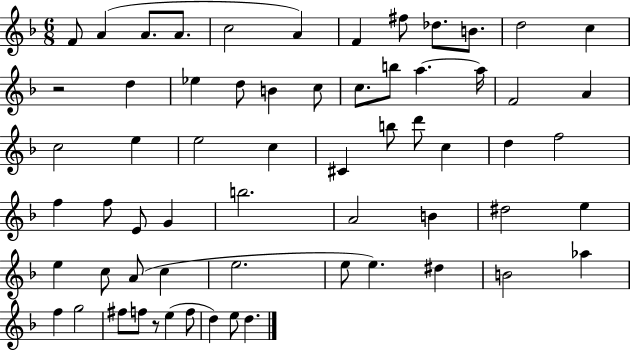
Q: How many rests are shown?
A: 2